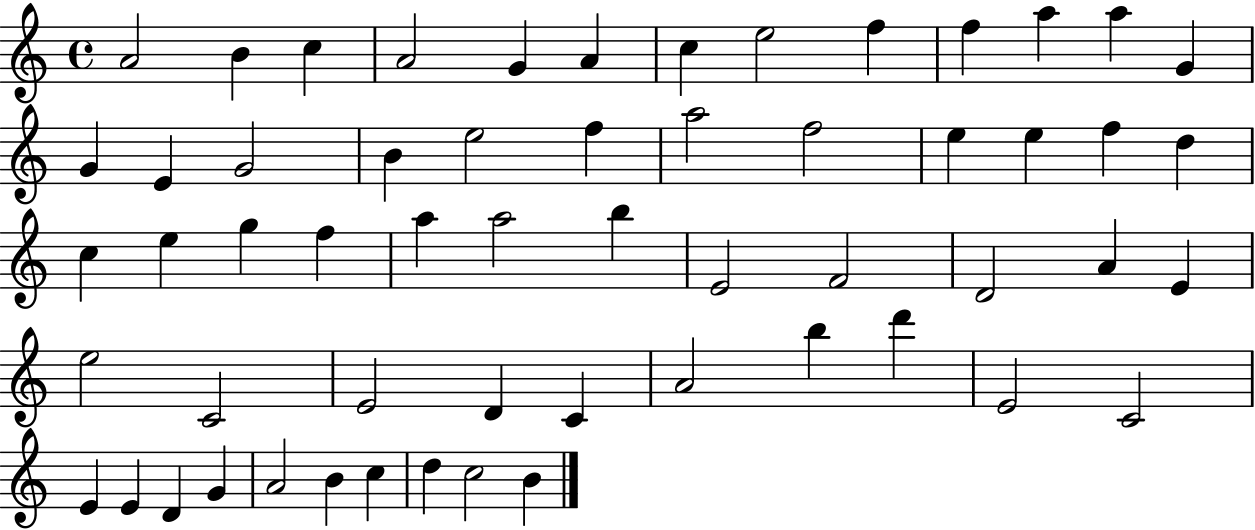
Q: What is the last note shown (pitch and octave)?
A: B4